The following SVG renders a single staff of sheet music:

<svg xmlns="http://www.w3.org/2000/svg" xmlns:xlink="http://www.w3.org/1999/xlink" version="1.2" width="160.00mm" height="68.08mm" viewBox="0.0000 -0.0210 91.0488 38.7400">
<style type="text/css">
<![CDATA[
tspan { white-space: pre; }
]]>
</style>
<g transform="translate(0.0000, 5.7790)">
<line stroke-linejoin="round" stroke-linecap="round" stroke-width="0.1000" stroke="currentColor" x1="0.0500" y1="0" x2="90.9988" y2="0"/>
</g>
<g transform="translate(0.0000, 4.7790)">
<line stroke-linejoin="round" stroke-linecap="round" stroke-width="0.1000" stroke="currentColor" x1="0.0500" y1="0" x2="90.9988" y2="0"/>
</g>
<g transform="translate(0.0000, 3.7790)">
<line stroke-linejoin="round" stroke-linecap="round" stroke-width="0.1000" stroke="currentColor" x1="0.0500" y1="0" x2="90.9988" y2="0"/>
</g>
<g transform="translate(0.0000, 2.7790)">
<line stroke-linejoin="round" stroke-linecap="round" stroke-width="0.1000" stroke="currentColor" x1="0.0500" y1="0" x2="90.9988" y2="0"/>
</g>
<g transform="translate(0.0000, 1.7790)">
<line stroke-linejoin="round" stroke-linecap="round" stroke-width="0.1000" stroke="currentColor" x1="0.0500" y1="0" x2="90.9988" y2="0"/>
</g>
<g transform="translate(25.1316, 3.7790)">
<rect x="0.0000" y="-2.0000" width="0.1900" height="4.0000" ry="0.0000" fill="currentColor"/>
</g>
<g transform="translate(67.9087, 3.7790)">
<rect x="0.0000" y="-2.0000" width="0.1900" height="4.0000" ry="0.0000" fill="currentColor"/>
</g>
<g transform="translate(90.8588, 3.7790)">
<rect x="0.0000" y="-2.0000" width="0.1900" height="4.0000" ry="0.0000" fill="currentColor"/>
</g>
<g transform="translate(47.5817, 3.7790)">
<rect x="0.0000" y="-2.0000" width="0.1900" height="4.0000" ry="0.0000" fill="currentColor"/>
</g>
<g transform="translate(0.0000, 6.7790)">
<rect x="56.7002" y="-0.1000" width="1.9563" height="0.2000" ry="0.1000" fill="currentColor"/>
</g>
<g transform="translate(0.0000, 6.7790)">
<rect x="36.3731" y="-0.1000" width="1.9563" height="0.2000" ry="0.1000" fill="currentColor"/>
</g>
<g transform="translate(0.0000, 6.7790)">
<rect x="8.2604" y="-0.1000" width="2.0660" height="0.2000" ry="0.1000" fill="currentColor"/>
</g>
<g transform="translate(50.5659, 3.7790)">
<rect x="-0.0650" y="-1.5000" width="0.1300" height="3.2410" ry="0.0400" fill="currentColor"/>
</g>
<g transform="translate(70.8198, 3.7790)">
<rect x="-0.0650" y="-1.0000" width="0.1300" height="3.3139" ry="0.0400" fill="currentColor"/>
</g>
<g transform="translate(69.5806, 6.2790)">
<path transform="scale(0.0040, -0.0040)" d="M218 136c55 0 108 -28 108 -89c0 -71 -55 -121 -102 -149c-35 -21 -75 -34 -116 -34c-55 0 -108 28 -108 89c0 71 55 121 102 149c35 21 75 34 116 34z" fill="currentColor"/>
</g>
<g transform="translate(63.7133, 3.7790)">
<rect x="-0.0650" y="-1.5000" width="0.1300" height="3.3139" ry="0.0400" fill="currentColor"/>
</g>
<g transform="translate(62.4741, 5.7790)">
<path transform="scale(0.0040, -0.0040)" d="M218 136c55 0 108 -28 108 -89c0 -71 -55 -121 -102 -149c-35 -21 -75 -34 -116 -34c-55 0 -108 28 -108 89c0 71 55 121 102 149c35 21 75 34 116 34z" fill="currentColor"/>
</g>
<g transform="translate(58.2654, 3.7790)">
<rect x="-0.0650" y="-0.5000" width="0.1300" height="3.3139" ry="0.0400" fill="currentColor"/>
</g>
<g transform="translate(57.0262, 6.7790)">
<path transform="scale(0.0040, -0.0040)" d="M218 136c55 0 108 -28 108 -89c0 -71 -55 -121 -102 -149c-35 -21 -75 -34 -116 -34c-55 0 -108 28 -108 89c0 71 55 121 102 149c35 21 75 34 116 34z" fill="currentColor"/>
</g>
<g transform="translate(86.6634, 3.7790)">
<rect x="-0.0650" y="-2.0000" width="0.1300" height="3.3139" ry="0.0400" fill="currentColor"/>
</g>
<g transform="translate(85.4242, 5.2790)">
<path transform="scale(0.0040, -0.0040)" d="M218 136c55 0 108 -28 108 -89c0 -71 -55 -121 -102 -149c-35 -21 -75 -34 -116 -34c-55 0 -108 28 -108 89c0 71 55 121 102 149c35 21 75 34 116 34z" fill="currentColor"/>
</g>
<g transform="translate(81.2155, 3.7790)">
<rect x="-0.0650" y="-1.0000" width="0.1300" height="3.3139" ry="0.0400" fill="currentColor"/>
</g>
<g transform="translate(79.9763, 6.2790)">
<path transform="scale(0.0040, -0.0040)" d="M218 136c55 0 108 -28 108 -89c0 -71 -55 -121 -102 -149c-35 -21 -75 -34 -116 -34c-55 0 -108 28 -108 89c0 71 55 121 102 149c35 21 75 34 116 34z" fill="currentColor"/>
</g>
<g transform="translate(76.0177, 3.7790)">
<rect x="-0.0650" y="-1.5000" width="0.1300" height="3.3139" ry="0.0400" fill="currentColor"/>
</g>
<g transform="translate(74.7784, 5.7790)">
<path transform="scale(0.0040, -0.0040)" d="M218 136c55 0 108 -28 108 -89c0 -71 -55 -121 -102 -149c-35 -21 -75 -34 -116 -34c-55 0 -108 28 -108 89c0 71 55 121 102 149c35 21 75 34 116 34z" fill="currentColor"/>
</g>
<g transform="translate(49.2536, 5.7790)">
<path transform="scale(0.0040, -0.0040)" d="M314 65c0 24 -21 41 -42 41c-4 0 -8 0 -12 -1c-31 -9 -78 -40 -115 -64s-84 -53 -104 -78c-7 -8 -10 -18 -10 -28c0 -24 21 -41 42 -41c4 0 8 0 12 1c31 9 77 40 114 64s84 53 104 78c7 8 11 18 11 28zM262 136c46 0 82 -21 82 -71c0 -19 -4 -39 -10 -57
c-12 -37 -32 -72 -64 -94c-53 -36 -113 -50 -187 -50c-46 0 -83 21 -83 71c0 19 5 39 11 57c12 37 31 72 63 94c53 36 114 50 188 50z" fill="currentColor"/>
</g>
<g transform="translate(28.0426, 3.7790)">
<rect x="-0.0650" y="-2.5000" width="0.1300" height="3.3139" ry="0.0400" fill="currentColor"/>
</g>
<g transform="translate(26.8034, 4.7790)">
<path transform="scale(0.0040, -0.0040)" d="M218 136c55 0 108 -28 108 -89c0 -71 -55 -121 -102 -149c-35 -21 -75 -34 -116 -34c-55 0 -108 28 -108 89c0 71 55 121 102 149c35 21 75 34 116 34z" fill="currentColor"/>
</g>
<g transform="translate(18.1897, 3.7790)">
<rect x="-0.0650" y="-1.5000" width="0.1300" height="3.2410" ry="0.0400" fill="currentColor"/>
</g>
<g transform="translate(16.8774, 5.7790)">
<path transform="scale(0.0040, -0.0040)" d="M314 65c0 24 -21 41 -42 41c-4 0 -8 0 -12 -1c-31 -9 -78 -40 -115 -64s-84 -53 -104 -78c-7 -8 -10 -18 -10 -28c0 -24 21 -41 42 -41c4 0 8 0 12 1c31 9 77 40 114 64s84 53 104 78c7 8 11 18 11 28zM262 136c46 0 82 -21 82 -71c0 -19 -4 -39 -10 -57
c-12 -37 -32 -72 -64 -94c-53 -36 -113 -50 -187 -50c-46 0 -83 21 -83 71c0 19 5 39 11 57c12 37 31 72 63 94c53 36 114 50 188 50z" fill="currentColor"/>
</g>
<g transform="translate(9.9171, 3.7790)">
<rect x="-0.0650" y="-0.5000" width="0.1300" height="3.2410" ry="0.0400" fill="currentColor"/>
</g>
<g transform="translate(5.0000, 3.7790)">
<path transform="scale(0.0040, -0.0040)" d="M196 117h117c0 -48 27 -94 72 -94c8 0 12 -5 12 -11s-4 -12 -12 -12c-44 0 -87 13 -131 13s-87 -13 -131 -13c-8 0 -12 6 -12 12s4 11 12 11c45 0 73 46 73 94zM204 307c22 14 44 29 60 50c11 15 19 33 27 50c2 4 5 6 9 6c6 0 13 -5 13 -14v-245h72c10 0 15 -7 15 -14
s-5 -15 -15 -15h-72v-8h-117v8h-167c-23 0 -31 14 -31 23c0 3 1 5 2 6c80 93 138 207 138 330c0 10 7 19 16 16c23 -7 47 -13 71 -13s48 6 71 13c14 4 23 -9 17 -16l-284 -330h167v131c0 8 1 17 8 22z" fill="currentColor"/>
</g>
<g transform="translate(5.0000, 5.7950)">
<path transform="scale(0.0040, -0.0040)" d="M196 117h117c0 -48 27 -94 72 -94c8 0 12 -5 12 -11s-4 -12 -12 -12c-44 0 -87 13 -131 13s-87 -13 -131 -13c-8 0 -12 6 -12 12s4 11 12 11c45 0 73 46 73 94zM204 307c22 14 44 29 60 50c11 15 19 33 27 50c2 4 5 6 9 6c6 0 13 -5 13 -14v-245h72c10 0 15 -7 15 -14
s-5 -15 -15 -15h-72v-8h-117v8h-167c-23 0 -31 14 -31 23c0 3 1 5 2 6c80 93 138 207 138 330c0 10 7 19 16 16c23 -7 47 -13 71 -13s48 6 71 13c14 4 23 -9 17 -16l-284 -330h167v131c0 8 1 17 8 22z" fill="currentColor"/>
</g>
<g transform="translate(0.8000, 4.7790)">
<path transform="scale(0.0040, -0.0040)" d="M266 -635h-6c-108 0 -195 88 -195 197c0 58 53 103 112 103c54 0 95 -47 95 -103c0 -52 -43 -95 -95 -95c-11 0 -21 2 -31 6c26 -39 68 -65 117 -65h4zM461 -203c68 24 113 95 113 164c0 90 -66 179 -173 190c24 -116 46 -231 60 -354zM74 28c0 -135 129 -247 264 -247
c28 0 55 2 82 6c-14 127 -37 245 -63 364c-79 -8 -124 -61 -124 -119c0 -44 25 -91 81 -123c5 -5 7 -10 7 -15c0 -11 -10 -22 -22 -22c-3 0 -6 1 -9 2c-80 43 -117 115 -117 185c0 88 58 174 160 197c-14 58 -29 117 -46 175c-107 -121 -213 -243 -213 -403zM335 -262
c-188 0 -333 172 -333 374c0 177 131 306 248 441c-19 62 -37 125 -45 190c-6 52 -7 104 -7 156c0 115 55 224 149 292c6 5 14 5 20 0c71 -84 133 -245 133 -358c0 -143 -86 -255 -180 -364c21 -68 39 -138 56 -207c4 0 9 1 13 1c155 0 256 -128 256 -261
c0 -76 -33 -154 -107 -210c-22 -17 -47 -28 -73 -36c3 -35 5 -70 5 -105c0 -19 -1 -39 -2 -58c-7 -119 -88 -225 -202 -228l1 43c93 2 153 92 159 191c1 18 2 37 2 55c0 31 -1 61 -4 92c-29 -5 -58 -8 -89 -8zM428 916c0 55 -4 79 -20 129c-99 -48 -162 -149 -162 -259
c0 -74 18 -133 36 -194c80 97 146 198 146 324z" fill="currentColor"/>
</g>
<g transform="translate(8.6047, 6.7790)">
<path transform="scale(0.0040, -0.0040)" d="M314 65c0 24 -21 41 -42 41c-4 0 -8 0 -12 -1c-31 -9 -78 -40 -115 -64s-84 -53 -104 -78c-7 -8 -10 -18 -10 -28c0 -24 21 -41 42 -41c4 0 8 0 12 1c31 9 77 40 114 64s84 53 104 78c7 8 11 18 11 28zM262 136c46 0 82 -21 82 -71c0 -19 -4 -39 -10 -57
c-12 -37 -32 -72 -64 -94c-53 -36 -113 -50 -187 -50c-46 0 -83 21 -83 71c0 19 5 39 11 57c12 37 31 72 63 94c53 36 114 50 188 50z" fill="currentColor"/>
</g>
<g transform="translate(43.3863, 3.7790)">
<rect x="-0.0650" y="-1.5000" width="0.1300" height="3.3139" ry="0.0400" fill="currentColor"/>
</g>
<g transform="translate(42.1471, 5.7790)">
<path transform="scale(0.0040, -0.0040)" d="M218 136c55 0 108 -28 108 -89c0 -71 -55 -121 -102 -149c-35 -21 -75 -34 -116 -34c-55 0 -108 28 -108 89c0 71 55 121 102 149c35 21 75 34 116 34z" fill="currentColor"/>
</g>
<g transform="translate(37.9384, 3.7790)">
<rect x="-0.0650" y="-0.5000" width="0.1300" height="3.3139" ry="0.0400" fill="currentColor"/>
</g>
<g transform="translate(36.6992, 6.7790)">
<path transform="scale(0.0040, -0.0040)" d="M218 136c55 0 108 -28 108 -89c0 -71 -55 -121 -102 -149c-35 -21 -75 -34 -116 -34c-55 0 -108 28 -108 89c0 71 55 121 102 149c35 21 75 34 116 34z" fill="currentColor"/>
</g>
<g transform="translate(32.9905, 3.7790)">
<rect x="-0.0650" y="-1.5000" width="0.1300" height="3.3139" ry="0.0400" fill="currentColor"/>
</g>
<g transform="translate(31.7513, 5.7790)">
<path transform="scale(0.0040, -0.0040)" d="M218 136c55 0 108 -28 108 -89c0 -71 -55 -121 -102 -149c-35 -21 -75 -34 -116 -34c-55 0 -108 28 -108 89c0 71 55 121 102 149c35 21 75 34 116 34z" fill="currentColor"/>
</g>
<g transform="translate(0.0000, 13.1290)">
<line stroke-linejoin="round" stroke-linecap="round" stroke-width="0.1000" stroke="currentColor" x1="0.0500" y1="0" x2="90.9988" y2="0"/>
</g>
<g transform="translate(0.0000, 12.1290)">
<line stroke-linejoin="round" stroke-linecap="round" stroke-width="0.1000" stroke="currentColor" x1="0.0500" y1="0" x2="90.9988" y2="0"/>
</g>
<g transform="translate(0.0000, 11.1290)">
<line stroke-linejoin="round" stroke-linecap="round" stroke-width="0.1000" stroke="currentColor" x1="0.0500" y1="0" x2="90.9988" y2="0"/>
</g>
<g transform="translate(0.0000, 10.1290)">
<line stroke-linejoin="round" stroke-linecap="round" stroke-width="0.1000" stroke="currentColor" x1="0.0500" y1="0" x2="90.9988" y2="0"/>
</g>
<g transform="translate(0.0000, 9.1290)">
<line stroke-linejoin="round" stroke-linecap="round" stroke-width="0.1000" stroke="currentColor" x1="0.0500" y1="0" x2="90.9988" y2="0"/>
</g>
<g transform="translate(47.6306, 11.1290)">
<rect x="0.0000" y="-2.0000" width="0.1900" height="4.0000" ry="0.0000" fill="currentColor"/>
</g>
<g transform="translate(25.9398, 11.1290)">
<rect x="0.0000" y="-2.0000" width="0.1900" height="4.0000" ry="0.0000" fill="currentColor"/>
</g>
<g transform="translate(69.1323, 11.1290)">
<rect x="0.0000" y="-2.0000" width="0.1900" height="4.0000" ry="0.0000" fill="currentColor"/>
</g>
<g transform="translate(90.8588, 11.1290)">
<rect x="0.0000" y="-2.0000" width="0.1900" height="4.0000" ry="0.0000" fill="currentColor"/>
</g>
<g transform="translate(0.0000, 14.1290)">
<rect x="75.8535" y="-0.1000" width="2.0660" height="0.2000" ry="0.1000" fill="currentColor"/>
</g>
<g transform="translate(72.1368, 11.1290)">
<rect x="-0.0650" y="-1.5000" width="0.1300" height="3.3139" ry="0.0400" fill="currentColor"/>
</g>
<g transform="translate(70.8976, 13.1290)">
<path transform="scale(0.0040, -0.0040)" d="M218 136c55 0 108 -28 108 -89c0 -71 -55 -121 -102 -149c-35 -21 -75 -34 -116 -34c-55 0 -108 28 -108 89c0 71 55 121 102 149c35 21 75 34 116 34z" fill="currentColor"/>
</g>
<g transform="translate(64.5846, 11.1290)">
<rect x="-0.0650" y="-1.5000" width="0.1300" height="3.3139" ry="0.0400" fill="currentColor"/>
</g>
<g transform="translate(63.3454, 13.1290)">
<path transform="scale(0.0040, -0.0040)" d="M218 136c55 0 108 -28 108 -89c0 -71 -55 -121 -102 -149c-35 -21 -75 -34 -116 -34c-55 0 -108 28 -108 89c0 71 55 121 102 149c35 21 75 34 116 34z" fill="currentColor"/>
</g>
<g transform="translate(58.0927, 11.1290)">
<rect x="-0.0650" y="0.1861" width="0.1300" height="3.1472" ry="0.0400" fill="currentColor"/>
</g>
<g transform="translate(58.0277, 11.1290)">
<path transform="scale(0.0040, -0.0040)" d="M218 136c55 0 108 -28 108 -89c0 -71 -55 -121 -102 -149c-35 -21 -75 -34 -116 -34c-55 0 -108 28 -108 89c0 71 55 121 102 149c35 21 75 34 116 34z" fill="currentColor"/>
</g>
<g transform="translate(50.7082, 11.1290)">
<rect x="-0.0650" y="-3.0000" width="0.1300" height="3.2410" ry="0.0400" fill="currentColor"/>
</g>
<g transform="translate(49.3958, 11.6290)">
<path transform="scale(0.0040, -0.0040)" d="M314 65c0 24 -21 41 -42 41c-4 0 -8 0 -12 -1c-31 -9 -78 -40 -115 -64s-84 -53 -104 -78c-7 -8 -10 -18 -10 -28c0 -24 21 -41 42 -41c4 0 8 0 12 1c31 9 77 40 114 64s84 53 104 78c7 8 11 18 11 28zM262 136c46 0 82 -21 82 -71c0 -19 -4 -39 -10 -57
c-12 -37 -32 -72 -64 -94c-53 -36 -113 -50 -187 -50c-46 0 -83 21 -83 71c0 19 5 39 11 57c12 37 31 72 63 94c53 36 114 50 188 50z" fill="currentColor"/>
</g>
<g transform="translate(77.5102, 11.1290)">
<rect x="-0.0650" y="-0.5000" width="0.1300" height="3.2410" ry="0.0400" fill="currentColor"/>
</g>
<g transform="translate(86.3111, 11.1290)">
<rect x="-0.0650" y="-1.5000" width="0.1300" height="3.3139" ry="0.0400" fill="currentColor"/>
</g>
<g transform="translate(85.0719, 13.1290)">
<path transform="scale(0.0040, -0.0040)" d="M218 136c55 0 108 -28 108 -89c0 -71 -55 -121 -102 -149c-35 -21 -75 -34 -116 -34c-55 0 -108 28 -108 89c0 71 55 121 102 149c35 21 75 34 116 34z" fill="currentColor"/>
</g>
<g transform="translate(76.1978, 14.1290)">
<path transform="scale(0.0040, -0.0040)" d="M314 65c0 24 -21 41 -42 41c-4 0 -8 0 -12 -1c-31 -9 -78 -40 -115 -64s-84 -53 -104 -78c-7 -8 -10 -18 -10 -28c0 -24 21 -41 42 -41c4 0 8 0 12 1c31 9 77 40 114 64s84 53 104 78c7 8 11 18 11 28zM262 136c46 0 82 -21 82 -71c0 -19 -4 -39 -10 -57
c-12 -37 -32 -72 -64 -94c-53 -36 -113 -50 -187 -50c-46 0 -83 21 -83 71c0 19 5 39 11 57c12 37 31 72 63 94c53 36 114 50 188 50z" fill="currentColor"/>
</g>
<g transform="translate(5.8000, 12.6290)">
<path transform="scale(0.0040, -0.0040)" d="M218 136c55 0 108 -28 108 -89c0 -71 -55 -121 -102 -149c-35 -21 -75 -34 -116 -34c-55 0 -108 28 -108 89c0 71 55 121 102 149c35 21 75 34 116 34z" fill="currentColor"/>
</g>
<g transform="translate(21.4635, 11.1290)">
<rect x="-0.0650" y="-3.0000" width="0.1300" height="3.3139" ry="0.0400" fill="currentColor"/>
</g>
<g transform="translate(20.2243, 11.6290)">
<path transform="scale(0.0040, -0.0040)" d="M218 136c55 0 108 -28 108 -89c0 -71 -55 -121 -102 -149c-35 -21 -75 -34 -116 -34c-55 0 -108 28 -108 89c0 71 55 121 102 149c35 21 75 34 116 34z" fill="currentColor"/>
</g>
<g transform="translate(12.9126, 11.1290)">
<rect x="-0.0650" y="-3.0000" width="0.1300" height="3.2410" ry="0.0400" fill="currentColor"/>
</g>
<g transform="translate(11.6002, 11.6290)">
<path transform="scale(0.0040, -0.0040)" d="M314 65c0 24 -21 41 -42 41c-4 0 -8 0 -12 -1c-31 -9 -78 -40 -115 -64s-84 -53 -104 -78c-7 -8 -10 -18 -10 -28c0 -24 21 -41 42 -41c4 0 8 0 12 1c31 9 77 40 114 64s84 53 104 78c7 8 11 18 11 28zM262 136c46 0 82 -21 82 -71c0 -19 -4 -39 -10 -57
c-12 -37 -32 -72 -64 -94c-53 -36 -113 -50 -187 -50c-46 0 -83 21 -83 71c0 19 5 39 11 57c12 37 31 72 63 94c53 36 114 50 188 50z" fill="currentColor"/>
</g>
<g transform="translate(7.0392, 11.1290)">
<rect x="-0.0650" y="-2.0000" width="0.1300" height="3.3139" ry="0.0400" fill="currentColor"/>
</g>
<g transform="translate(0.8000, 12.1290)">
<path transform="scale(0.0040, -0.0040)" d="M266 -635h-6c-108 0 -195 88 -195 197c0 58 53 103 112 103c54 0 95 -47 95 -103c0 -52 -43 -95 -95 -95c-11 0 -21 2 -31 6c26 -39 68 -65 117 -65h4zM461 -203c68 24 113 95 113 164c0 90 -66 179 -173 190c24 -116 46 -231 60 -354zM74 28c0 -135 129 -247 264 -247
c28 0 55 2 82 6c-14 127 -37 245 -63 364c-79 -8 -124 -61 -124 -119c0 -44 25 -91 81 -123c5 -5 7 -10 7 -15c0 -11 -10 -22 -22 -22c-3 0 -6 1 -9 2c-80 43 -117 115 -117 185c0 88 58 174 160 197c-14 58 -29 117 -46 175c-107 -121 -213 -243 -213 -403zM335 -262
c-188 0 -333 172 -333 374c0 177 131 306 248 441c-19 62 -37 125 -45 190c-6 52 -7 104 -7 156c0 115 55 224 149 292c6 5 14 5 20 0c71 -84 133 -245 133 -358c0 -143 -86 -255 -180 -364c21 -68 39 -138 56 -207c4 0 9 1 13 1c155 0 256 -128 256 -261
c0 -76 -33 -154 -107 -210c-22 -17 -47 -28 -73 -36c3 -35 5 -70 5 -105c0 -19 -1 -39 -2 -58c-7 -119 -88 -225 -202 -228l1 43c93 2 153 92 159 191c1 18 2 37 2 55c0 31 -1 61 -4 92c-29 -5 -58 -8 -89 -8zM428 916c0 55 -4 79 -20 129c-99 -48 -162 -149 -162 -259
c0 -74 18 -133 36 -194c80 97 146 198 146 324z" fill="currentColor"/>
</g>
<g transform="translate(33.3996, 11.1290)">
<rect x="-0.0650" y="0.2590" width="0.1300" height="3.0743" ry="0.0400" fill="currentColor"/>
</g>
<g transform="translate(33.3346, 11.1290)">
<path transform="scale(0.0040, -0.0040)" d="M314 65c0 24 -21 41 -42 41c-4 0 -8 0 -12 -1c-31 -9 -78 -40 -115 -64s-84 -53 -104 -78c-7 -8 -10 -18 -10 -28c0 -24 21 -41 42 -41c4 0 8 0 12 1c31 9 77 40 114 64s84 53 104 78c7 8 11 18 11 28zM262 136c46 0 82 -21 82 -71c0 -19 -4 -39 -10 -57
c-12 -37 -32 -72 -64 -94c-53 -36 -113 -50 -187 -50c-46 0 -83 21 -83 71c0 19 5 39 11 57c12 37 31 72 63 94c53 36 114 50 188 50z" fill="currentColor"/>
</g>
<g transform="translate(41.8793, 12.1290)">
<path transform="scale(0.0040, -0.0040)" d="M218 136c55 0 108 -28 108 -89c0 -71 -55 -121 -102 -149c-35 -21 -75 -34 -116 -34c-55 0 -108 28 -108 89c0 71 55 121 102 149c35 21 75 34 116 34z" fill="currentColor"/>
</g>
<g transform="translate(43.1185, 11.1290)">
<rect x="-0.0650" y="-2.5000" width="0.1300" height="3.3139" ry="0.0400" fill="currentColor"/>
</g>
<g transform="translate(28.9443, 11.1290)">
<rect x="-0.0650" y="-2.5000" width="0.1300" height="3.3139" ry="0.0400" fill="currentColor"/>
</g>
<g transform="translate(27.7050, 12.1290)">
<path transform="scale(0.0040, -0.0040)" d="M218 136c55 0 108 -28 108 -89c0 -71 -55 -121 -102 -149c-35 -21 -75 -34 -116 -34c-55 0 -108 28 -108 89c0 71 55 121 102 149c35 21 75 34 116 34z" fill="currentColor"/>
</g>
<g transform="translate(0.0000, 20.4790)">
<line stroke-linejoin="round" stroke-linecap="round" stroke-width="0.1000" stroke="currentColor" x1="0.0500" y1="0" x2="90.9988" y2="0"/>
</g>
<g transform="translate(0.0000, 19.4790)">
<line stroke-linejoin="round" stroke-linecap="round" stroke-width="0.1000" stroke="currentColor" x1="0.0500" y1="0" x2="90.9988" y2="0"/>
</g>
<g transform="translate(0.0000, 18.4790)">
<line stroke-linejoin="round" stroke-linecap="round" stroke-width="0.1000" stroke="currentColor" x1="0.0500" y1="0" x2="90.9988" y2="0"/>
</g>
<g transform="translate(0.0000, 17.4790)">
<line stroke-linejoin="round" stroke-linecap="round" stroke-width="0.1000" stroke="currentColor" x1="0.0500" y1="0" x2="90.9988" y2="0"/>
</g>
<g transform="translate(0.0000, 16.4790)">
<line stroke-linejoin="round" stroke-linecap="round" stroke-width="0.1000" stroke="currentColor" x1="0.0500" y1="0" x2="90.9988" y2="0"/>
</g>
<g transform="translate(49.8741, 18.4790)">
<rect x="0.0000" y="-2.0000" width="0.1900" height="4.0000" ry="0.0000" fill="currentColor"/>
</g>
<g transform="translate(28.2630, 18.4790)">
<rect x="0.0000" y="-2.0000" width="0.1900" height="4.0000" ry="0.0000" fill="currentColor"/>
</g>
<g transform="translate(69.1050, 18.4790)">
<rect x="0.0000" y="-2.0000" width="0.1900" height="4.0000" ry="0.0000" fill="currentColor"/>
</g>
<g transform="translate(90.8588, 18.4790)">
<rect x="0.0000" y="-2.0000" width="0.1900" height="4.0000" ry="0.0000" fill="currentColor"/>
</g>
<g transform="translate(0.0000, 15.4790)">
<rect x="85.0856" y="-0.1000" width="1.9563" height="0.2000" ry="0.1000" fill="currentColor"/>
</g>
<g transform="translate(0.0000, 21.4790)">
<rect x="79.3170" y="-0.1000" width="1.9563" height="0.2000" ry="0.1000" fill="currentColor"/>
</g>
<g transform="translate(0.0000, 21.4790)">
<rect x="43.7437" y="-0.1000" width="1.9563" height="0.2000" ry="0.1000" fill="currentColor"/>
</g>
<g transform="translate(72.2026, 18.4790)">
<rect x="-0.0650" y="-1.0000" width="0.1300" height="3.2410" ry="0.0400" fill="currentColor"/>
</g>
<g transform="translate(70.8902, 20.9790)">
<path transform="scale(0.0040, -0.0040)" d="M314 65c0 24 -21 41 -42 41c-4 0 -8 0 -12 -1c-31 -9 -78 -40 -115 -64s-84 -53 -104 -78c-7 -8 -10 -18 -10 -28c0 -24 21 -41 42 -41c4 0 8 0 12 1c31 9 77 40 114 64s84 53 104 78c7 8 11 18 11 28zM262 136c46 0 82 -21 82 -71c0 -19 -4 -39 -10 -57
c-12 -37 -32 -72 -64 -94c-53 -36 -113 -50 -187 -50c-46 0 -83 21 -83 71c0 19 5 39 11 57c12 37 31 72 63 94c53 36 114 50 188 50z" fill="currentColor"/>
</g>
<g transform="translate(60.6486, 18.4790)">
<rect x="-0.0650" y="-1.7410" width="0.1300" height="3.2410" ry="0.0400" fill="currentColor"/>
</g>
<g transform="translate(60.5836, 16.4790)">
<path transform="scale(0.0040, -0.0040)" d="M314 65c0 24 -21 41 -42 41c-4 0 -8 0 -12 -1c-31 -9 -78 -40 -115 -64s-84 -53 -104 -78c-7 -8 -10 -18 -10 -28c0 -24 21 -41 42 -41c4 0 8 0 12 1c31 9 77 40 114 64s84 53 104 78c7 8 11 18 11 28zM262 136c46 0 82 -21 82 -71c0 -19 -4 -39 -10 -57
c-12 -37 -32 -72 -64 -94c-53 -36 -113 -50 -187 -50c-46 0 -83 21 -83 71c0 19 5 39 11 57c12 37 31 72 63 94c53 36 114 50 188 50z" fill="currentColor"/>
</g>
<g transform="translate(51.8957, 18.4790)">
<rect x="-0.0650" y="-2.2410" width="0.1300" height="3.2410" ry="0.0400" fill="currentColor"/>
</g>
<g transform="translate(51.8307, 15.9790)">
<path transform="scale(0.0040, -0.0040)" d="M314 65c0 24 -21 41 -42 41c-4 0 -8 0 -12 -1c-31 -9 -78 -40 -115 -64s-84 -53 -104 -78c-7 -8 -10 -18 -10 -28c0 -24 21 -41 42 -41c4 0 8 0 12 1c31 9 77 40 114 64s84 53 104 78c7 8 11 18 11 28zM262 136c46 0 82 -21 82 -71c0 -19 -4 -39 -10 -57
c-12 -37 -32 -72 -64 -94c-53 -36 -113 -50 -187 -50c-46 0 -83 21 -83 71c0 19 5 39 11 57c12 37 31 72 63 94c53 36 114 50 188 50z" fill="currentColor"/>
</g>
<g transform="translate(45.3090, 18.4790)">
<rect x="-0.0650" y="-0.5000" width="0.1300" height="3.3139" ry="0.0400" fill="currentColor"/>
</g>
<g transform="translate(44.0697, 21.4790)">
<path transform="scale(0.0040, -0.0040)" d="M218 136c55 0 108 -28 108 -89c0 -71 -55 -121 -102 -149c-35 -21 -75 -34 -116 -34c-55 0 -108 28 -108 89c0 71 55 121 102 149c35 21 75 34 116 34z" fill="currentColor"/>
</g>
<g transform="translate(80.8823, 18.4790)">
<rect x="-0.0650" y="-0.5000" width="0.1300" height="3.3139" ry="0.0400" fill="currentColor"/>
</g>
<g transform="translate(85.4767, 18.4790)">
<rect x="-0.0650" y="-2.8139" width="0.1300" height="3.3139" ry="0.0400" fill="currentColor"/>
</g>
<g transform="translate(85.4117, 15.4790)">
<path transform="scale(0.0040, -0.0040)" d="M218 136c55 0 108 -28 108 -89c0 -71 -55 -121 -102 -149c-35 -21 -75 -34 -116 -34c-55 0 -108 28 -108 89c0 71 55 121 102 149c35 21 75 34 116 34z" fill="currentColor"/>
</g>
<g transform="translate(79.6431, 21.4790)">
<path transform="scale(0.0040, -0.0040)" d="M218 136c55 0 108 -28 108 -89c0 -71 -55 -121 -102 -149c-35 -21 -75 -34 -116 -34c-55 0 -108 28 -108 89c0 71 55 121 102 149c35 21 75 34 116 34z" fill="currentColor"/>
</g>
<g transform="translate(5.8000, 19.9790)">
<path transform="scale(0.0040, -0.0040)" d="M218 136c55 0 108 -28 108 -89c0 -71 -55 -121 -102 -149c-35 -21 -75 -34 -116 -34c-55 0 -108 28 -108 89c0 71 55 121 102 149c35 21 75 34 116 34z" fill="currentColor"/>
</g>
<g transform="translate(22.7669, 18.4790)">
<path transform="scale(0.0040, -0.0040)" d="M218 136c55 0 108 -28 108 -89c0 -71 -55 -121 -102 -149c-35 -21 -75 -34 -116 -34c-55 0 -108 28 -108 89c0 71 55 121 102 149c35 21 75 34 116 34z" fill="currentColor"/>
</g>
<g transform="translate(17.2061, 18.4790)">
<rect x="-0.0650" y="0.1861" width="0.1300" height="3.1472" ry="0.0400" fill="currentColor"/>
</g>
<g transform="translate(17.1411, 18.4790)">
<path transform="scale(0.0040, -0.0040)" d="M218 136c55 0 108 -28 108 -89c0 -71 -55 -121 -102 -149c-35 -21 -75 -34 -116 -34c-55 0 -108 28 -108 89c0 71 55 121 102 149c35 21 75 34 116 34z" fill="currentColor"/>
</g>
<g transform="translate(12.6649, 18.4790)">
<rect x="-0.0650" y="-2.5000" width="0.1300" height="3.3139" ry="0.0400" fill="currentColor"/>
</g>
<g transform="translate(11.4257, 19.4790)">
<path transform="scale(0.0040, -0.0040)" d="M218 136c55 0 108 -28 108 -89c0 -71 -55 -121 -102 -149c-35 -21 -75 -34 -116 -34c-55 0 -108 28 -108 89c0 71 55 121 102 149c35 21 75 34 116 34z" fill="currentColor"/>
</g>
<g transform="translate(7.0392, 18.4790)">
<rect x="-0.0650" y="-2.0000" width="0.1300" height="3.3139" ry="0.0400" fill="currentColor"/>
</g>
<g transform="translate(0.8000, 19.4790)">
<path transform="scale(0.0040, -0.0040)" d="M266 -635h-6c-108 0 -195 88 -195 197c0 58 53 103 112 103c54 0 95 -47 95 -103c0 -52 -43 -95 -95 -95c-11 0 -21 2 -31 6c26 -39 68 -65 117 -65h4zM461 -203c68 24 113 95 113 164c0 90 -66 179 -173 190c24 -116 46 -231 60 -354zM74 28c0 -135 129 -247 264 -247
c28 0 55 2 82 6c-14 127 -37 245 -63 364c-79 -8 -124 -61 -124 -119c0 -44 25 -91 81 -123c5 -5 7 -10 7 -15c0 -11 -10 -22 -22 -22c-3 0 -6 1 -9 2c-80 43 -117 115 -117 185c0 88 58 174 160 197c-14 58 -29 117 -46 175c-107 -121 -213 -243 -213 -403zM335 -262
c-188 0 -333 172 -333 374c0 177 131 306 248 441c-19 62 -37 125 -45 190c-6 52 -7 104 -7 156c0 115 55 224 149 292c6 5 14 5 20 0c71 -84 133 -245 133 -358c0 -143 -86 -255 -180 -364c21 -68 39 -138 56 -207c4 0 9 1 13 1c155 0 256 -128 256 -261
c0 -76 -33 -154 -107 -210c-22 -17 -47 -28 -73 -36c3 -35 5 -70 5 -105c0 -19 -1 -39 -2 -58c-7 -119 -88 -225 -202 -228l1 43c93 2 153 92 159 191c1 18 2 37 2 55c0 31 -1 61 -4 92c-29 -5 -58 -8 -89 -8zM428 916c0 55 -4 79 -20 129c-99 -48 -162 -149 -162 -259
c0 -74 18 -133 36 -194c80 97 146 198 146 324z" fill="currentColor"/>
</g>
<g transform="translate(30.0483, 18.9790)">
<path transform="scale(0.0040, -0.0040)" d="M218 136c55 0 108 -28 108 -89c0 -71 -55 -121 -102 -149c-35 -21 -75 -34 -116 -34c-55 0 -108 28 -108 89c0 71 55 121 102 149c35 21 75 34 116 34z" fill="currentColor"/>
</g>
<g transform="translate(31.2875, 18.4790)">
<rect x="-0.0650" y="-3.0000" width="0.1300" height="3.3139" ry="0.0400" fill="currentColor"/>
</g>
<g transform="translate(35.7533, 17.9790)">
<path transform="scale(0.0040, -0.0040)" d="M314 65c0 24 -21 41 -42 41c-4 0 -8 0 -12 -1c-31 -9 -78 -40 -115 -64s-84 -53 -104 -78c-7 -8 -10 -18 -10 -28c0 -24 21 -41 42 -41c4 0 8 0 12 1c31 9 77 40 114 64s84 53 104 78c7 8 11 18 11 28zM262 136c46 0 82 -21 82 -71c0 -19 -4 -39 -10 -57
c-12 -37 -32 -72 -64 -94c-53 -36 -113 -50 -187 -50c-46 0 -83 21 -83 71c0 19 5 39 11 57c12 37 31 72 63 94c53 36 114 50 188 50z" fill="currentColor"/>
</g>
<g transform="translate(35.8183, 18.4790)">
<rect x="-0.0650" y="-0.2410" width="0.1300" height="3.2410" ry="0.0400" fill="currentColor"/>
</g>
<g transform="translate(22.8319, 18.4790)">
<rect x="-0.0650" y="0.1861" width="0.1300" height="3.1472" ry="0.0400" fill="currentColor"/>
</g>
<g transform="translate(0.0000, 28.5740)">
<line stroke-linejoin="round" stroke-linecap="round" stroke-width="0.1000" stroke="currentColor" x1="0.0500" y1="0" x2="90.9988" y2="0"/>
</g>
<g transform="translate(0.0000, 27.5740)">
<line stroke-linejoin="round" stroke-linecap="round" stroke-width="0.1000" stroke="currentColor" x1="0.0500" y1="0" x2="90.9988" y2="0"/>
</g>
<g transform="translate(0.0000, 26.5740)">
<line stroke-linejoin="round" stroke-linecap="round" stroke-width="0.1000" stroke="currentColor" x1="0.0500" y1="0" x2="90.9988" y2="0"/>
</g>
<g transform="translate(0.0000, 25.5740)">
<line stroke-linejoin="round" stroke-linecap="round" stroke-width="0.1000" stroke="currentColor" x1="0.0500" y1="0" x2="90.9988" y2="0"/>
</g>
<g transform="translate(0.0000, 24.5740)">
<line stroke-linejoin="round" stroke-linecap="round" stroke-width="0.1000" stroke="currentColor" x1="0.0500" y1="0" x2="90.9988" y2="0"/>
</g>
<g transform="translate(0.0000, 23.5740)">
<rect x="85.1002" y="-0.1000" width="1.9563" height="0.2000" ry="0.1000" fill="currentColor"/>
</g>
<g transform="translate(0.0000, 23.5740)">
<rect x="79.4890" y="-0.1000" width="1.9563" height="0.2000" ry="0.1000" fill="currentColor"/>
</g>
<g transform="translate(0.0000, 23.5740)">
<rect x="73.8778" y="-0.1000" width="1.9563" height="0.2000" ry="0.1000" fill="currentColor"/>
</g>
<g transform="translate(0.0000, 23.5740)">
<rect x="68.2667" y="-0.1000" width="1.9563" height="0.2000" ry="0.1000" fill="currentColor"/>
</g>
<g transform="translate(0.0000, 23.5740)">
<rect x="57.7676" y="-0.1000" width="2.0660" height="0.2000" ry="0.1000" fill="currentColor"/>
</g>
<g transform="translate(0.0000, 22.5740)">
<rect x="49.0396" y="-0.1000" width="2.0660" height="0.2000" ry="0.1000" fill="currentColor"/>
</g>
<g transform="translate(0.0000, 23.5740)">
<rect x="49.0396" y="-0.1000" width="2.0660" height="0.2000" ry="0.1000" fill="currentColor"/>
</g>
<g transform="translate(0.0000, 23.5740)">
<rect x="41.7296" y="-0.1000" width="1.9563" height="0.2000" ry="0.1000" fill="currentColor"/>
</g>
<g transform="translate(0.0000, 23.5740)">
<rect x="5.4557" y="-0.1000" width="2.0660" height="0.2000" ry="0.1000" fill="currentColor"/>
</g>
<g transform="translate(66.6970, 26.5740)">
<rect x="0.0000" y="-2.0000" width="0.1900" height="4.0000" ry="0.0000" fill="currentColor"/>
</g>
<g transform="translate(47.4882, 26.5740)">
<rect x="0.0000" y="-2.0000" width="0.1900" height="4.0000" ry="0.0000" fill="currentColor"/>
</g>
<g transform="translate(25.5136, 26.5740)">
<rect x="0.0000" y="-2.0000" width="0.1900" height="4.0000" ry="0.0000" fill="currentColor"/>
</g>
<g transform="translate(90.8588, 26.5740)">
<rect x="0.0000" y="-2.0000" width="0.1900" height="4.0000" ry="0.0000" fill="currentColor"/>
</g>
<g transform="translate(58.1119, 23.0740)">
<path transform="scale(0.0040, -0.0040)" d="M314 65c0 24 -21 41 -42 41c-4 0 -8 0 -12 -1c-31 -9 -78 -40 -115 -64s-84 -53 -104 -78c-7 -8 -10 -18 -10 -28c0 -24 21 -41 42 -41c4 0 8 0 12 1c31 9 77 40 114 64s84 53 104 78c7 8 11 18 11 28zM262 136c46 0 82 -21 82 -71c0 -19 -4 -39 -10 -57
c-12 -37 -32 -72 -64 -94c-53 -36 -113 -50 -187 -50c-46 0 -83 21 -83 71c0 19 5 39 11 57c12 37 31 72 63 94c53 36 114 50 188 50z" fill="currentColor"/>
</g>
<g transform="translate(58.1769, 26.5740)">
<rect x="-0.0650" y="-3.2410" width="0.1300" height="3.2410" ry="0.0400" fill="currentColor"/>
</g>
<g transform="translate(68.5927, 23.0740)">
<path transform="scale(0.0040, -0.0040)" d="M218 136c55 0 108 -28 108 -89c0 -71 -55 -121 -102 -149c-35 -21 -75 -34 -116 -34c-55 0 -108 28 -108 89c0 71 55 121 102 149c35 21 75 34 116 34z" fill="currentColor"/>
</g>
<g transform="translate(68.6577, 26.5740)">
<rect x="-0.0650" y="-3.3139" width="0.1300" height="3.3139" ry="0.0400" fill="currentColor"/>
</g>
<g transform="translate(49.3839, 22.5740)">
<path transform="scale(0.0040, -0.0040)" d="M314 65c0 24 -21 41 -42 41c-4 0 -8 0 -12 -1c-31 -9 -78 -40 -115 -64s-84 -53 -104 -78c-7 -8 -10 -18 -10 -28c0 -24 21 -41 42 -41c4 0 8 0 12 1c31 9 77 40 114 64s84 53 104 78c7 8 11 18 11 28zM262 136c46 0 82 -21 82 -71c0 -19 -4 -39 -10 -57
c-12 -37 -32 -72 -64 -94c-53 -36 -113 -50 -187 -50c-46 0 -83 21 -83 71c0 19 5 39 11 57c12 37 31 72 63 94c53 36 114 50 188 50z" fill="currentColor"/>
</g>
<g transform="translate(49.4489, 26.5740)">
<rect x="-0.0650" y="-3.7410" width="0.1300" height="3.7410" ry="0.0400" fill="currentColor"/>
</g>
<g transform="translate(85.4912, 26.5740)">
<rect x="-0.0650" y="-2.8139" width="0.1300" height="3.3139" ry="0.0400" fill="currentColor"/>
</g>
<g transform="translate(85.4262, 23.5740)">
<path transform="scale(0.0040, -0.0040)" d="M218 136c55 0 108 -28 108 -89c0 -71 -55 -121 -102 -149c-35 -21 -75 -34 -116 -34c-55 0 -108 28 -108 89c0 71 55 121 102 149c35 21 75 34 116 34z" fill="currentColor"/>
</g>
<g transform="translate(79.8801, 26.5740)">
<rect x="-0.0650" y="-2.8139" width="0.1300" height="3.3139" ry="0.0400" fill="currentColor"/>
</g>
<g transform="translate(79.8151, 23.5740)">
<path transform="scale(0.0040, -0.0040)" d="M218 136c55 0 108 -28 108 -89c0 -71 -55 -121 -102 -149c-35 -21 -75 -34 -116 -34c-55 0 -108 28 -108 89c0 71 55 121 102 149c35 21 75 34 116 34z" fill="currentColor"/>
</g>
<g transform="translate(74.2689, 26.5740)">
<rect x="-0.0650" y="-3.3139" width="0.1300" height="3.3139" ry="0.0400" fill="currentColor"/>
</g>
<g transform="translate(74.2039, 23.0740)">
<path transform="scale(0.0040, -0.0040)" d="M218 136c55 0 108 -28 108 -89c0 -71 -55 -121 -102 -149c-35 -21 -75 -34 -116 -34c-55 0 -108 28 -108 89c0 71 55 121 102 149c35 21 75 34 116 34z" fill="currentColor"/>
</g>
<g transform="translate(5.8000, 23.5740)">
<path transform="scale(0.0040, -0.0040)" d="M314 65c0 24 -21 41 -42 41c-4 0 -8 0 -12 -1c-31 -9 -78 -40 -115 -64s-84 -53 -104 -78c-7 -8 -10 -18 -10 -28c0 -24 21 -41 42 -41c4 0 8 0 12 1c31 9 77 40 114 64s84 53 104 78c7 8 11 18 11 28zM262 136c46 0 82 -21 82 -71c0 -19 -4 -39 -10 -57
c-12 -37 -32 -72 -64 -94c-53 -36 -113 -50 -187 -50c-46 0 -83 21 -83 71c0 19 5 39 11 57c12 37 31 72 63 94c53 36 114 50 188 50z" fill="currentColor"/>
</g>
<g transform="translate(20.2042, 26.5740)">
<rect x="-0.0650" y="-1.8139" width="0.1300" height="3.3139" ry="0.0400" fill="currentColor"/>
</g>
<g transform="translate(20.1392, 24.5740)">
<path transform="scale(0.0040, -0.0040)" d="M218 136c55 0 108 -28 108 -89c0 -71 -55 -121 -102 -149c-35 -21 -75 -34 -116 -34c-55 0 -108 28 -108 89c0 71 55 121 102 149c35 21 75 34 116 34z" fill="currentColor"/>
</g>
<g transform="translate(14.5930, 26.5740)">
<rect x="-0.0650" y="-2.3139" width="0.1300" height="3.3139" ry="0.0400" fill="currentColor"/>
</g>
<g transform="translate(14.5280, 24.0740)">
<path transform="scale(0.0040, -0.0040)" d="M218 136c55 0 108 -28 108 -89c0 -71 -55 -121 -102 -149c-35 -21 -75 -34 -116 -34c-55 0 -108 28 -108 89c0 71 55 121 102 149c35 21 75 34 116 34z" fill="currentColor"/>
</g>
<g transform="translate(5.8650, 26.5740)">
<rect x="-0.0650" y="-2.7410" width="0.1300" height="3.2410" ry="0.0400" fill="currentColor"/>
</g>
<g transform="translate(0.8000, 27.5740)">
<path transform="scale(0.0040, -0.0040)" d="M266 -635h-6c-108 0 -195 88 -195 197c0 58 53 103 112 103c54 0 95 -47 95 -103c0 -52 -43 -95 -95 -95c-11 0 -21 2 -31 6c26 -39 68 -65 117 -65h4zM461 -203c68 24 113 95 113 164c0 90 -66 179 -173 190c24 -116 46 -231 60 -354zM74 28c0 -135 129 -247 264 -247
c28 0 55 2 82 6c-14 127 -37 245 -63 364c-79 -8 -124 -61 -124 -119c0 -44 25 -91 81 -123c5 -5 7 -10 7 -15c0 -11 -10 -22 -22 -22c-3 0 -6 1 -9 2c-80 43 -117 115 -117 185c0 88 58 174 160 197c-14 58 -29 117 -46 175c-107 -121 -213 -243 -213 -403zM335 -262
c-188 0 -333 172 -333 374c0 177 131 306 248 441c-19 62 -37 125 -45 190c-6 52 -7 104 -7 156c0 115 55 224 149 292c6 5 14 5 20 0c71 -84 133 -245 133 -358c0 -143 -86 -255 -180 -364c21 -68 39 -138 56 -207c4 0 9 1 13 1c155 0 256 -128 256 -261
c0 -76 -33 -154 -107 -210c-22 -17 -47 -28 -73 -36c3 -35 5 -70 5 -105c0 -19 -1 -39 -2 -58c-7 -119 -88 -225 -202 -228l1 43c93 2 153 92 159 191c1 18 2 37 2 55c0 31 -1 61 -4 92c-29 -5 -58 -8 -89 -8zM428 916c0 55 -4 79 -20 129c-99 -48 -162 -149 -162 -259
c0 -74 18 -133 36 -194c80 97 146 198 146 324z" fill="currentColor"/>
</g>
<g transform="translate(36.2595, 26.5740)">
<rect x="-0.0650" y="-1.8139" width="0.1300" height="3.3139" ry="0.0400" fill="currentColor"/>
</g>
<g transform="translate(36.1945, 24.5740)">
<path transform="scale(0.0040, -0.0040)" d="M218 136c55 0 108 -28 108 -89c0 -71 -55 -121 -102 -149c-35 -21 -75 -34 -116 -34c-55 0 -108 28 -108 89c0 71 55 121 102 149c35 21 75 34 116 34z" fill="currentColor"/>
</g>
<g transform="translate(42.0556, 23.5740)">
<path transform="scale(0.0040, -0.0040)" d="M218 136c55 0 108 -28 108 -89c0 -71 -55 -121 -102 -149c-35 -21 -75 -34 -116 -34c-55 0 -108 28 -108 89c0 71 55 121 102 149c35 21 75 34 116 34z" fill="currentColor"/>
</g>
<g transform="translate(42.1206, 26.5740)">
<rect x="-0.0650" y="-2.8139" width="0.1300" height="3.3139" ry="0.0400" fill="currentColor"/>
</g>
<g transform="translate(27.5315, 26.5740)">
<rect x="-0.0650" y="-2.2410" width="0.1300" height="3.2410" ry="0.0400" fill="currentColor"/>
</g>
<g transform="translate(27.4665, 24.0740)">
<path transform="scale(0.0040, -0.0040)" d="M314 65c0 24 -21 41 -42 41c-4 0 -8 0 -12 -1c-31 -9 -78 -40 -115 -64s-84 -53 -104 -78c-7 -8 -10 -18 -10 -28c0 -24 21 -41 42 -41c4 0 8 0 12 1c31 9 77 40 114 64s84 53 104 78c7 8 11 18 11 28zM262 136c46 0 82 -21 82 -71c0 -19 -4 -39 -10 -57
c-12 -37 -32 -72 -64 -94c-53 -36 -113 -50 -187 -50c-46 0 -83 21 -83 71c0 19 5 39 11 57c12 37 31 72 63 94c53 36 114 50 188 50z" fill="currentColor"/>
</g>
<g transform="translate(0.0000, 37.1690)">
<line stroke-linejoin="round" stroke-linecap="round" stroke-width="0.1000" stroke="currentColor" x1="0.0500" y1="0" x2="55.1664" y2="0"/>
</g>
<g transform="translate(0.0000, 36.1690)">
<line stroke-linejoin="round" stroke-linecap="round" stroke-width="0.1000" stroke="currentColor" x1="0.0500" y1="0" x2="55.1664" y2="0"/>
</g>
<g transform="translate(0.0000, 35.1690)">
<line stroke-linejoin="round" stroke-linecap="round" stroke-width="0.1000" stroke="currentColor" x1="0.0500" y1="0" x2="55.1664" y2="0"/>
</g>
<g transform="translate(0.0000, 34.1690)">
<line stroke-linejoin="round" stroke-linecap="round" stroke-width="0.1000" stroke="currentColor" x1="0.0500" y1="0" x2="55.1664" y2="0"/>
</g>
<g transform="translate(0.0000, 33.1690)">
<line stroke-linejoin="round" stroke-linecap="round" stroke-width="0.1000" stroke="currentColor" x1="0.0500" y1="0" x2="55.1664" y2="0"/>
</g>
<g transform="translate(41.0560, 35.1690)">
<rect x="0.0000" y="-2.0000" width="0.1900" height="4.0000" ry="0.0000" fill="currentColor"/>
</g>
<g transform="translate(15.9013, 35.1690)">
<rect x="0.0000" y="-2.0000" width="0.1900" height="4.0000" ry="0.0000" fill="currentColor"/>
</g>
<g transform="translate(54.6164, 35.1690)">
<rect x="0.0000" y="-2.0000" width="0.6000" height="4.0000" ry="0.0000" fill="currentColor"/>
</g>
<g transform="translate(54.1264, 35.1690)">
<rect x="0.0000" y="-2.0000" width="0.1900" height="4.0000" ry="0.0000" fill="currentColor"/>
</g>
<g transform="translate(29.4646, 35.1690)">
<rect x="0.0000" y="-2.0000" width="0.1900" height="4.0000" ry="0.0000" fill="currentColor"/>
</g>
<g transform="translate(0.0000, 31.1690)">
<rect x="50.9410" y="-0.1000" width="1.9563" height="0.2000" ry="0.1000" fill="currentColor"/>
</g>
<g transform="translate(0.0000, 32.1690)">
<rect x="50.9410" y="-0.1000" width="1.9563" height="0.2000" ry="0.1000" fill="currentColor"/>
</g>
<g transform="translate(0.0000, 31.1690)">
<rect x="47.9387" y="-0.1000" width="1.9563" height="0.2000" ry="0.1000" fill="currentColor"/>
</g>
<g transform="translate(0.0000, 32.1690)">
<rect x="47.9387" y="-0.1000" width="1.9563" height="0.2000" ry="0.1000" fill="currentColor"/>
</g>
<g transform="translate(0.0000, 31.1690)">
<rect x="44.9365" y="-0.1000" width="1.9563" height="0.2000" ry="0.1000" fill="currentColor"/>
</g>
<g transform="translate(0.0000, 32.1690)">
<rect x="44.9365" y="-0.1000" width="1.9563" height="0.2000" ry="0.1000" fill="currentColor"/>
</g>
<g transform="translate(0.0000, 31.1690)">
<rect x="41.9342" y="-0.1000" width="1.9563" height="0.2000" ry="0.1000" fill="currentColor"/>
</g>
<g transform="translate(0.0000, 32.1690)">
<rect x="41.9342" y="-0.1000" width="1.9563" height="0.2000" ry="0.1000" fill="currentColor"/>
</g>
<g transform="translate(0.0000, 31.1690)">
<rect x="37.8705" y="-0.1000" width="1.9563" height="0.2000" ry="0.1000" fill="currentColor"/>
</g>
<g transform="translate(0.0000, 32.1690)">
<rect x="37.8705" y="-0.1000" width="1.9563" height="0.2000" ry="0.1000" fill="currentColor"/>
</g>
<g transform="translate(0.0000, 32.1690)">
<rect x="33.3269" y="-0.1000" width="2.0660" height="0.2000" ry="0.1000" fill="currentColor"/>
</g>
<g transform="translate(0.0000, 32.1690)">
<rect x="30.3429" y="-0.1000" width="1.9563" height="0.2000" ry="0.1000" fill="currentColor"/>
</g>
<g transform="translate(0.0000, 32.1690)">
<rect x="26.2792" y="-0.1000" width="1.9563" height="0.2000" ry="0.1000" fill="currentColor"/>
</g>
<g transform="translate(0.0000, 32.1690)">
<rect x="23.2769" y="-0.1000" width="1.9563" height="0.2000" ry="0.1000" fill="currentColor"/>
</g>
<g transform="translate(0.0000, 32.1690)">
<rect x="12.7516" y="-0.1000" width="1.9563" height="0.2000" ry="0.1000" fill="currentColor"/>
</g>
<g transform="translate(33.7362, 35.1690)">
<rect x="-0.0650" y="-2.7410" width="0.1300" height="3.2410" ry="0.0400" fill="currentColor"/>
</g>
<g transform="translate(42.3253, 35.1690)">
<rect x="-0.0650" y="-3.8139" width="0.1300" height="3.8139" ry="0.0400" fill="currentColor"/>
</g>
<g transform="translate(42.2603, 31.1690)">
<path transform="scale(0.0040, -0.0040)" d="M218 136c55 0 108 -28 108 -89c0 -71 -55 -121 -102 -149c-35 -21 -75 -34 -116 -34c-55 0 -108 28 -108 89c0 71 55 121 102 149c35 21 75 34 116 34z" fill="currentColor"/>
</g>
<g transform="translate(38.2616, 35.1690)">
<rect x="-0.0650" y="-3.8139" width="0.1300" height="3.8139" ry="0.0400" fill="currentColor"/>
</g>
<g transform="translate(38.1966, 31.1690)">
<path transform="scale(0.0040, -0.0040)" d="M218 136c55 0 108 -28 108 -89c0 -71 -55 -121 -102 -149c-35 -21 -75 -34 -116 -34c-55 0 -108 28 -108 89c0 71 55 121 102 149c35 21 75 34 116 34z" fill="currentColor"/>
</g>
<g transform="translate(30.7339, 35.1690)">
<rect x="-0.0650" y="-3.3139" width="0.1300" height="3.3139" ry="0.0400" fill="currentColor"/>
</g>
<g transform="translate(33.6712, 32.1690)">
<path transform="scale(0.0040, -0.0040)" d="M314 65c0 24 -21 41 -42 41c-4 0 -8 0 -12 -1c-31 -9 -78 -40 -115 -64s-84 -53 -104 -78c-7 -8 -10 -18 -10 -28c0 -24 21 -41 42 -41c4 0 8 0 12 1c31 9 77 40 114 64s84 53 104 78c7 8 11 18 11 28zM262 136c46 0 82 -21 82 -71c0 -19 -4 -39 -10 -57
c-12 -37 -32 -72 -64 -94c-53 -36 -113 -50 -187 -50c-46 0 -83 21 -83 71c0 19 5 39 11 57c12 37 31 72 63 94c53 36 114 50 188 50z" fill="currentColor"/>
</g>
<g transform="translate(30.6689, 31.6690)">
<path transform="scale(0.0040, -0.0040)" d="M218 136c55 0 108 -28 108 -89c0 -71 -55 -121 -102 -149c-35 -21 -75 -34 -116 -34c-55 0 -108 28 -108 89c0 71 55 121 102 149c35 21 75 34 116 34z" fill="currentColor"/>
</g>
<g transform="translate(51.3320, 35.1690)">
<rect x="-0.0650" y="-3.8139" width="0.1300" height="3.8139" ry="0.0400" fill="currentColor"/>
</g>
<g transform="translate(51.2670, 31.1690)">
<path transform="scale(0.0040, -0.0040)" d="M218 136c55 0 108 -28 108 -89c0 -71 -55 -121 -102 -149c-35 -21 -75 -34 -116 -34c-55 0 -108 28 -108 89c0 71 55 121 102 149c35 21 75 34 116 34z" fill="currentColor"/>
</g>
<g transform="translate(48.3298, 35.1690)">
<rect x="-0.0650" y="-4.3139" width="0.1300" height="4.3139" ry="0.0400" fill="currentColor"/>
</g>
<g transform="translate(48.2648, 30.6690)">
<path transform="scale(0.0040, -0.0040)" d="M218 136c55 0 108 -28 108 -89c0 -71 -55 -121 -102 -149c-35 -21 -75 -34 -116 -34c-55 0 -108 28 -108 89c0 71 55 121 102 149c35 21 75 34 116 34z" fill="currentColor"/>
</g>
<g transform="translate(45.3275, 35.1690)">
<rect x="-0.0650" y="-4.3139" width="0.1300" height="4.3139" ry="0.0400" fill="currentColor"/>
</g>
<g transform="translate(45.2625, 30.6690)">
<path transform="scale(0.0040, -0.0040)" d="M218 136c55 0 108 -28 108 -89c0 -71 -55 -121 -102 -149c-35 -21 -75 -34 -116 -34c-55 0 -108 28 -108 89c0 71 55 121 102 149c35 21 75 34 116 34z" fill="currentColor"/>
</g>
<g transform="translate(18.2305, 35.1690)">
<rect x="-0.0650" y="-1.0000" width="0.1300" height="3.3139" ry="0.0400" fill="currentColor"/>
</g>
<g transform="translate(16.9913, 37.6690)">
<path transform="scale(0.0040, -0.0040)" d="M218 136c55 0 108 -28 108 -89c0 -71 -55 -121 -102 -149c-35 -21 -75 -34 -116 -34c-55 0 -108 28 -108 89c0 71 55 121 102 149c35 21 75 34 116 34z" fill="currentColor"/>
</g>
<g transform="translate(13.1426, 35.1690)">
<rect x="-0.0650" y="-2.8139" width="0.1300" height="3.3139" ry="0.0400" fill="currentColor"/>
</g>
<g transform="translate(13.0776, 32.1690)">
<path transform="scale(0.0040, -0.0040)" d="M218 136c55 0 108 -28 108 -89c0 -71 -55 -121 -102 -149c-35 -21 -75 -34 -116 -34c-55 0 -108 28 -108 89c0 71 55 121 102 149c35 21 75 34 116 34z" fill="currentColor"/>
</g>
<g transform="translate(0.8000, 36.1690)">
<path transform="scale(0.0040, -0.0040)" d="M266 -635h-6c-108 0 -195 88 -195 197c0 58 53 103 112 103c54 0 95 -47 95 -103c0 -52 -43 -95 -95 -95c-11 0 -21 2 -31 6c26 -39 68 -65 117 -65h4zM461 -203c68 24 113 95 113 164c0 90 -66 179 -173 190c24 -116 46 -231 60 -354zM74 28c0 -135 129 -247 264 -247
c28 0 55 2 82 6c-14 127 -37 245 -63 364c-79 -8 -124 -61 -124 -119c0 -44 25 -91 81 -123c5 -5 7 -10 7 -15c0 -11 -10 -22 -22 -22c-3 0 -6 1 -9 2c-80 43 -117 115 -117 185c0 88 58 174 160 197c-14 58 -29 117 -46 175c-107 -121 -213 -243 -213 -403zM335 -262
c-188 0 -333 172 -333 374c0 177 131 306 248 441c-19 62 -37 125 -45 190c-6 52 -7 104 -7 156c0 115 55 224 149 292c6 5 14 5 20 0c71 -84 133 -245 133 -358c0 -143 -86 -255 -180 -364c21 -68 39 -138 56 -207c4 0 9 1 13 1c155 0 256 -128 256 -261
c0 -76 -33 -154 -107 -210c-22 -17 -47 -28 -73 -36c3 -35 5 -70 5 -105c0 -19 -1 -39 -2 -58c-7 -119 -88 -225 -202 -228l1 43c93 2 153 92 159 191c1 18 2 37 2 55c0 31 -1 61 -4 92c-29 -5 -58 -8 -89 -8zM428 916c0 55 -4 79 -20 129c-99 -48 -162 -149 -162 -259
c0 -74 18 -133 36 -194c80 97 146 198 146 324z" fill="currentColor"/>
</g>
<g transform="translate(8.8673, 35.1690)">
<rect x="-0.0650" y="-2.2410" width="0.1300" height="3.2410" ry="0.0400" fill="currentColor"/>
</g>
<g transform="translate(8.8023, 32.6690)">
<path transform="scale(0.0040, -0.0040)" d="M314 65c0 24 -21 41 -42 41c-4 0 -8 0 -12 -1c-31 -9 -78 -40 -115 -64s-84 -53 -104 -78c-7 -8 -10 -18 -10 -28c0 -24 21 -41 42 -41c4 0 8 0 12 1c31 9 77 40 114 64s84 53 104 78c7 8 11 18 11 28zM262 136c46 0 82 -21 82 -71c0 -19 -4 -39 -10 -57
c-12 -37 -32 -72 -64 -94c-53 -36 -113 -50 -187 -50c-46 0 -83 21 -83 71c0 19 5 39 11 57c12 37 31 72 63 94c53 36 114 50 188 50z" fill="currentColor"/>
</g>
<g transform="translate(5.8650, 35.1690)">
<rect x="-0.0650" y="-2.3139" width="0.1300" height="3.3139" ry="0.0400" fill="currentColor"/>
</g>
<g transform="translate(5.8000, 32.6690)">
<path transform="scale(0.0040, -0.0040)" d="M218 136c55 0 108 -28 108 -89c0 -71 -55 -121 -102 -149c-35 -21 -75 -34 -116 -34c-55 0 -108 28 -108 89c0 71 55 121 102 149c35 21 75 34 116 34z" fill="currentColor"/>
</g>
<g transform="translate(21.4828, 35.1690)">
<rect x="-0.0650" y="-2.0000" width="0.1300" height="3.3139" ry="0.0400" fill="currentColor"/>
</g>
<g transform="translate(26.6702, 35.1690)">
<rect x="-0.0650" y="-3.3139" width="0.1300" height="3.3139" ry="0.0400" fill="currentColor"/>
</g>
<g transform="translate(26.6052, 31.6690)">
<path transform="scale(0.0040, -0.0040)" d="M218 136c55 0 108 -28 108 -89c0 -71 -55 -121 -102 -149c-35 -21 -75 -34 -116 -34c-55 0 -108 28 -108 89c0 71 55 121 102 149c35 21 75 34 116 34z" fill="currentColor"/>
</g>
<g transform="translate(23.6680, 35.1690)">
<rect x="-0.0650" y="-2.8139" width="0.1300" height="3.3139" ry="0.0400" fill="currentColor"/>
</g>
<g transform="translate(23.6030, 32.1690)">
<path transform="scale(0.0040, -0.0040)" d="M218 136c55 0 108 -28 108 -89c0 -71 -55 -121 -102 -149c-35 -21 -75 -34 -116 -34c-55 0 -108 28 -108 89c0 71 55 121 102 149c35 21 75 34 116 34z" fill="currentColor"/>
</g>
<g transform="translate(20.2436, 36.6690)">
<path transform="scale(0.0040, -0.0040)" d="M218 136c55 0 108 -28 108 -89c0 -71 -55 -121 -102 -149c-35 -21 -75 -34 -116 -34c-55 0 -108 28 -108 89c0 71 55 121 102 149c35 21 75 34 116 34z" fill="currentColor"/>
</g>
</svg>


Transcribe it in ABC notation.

X:1
T:
M:4/4
L:1/8
K:C
C4 E4 | G2 E2 C2 E2 | E4 C2 E2 | D2 E2 D2 F2 |
F2 A4 A2 | G2 B4 G2 | A4 B2 E2 | E2 C4 E2 |
F2 G2 B2 B2 | A2 c4 C2 | g4 f4 | D4 C2 a2 |
a4 g2 f2 | g4 f2 a2 | c'4 b4 | b2 b2 a2 a2 |
g2 g4 a2 | D2 F2 a2 b2 | b2 a4 c'2 | c'2 d'2 d'2 c'2 |]